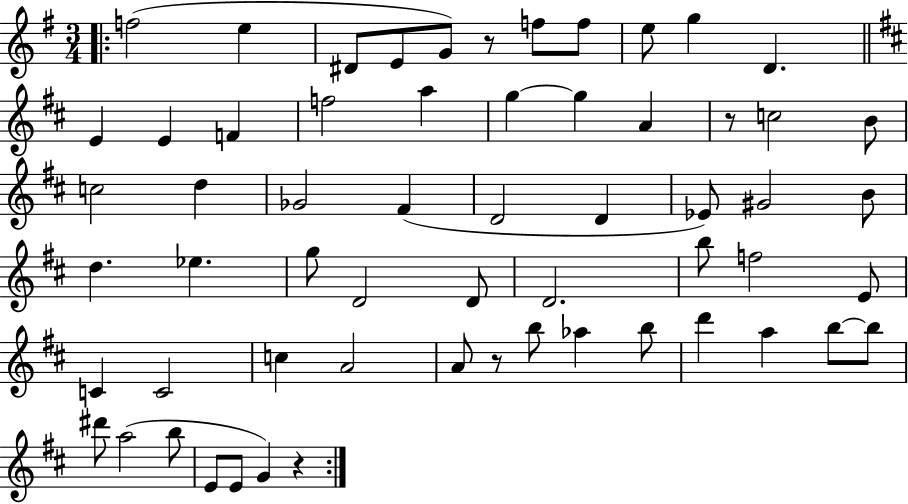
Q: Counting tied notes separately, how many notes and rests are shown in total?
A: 60